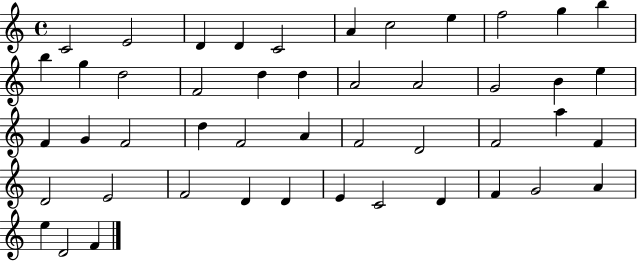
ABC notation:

X:1
T:
M:C
L:1/8
K:C
C4 E4 | D2 D2 C4 | A2 c4 e2 | f4 g2 b2 |
b2 g2 d4 | F4 d2 d2 | A4 A4 | G4 B2 e2 |
F2 G2 F4 | d2 F4 A2 | F4 D4 | F4 a2 F2 |
D4 E4 | F4 D2 D2 | E2 C4 D2 | F2 G4 A2 |
e2 D4 F2 |]